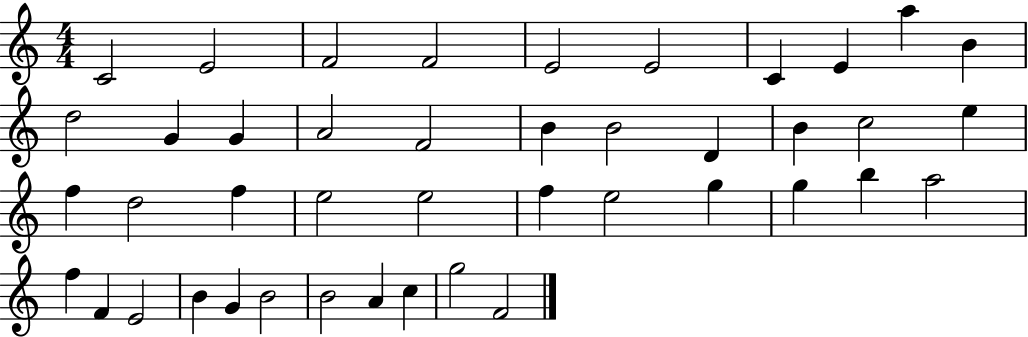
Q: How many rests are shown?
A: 0